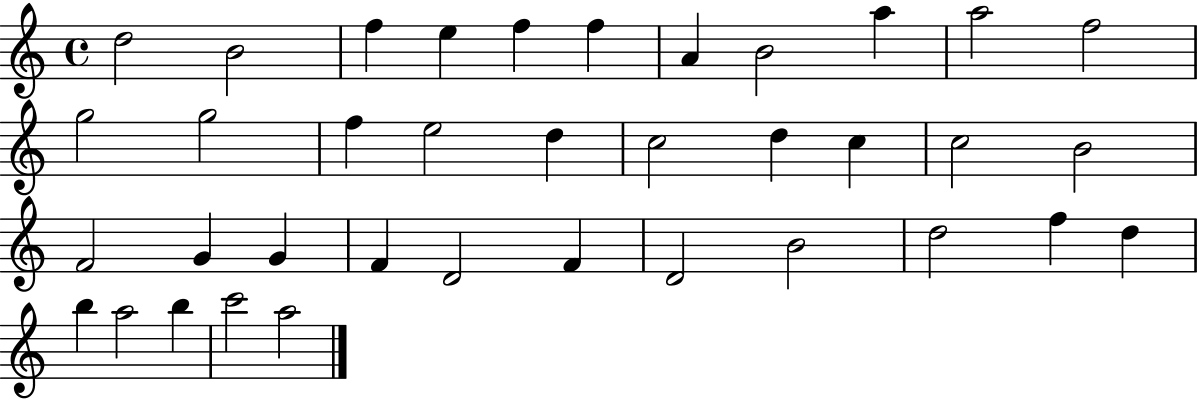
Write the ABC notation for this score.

X:1
T:
M:C
L:1/8
K:C
d4 B4 | f2 e2 f2 f2 | A2 B4 a2 | a4 f4 |
g4 g4 | f2 e4 d2 | c4 d2 c2 | c4 B4 |
F4 G2 G2 | F2 D4 F2 | D4 B4 | d4 f2 d2 |
b2 a4 b2 | c'4 a4 |]